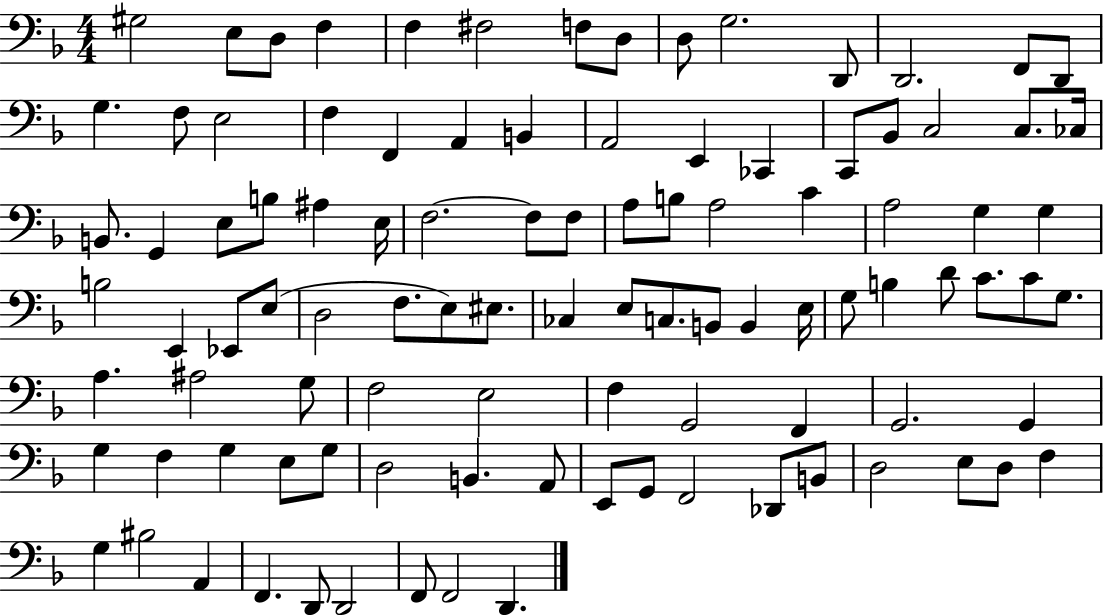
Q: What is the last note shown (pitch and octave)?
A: D2